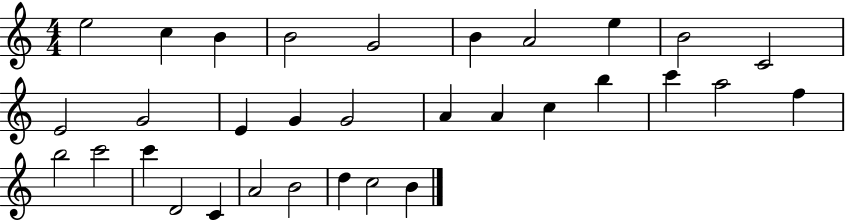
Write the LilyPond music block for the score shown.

{
  \clef treble
  \numericTimeSignature
  \time 4/4
  \key c \major
  e''2 c''4 b'4 | b'2 g'2 | b'4 a'2 e''4 | b'2 c'2 | \break e'2 g'2 | e'4 g'4 g'2 | a'4 a'4 c''4 b''4 | c'''4 a''2 f''4 | \break b''2 c'''2 | c'''4 d'2 c'4 | a'2 b'2 | d''4 c''2 b'4 | \break \bar "|."
}